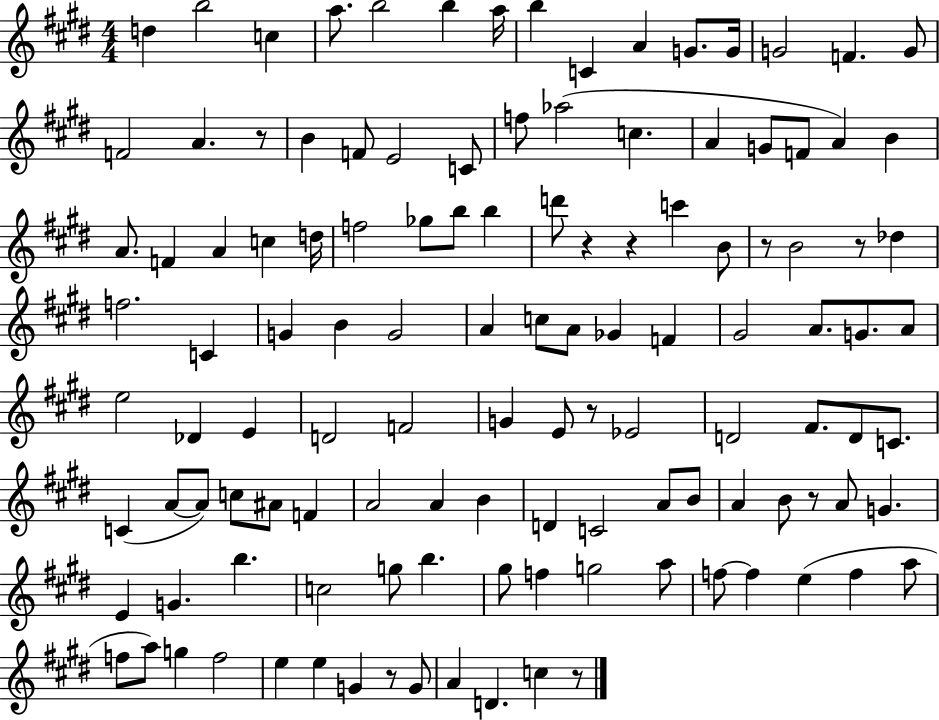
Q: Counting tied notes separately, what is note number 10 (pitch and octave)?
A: A4